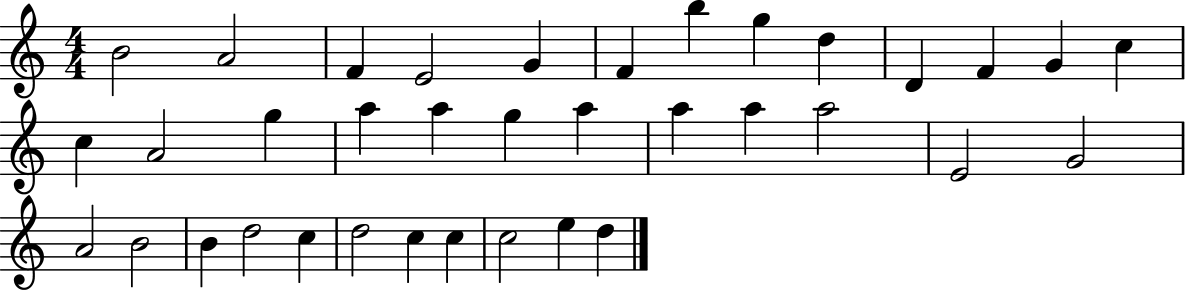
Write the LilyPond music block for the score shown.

{
  \clef treble
  \numericTimeSignature
  \time 4/4
  \key c \major
  b'2 a'2 | f'4 e'2 g'4 | f'4 b''4 g''4 d''4 | d'4 f'4 g'4 c''4 | \break c''4 a'2 g''4 | a''4 a''4 g''4 a''4 | a''4 a''4 a''2 | e'2 g'2 | \break a'2 b'2 | b'4 d''2 c''4 | d''2 c''4 c''4 | c''2 e''4 d''4 | \break \bar "|."
}